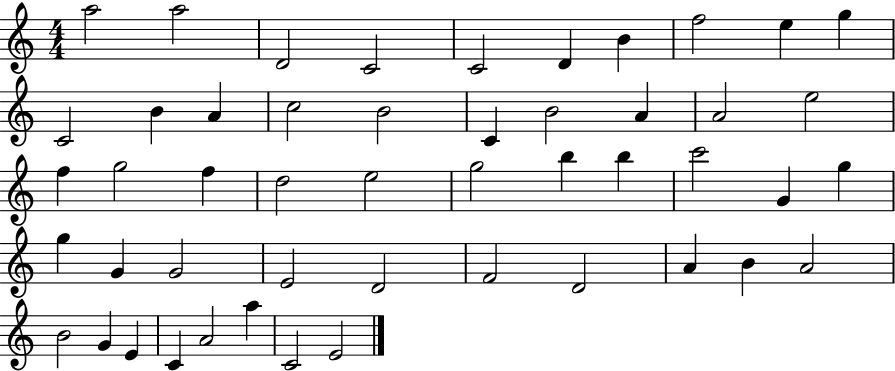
A5/h A5/h D4/h C4/h C4/h D4/q B4/q F5/h E5/q G5/q C4/h B4/q A4/q C5/h B4/h C4/q B4/h A4/q A4/h E5/h F5/q G5/h F5/q D5/h E5/h G5/h B5/q B5/q C6/h G4/q G5/q G5/q G4/q G4/h E4/h D4/h F4/h D4/h A4/q B4/q A4/h B4/h G4/q E4/q C4/q A4/h A5/q C4/h E4/h